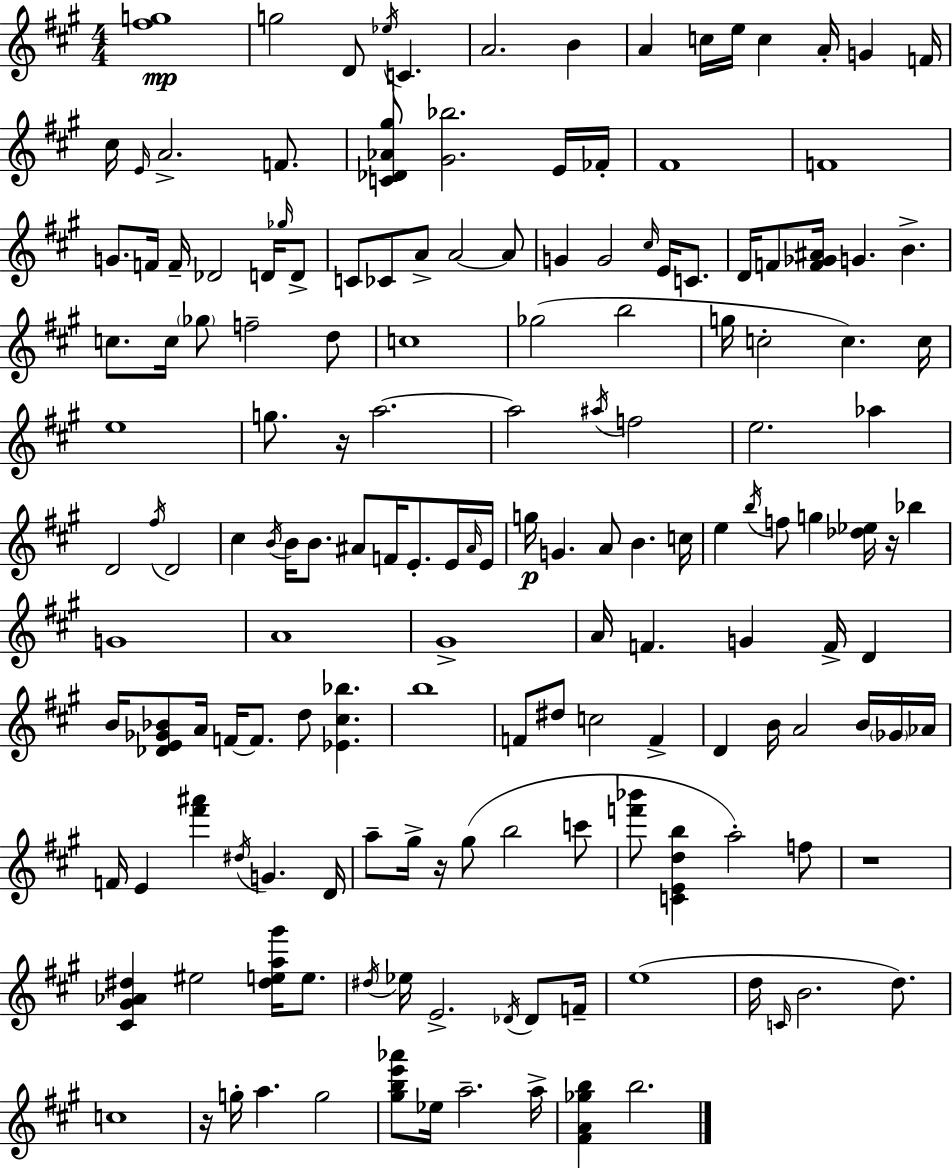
X:1
T:
M:4/4
L:1/8
K:A
!mp![f=g]8 | =g4 D {/_e/2} =C3 | A6 B2 | A2 =c/2 e/2 =c2 .A/2 =G2 =F/2 |
c/2 {E/2} !accent!A6 =F3/2 | [=C_D_Ag] [G_b]6 E/2 ._F/2 | F8 | =F8 |
=G3/2 =F/2 !tenuto!=F/2 _D4 =D/2 {_g/2} !accent!=D | =C _C !accent!A A4- A | =G2 =G4 {c/2} E/2 =C3/2 | D/2 =F [=F_G^A]/2 =G3 !accent!B3 |
=c3/2 =c/2 _g !tenuto!=f4 d | =c8 | (_g4 b4 | =g/2 .=c4 =c3) =c/2 |
e8 | =g3/2 z/2 a6- | a4 {/^a/2} =f4 | e6 _a2 |
D4 {/f/2} D4 | c2 {/B/2} B/2 B3/2 ^A =F/2 .E3/2 E/2 {^A/2} E/2 | !p!=g/2 =G3 A B3 =c/2 | e2 {/b/2} =f =g2 [_d_e]/2 z/2 _b2 |
=G8 | A8 | !accent!G8 | A/2 =F3 =G2 !accent!=F/2 D2 |
B/2 [_DE_G_B] A/2 =F/2- =F3/2 =d [_Ec_b]3 | b8 | =F ^d =c4 !accent!=F2 | D2 B/2 A4 B/2 _G/2 _A/2 |
=F/2 E2 [^f'^a']2 {/^d/2} =G3 =D/2 | !tenuto!a !accent!g/2 z/2 (g b4 =c' | [=f'_b'] [=CEd=b]2 .a4) =f | z8 |
[CG_A^d]2 ^e4 [^d=e=ag']/2 =e3/2 | {/^d/2} _e/2 !accent!=E6 {/_D/2} _D !tenuto!=F/2 | (e8 | d/2 {=C/2} B6 d3/2) |
=c8 | z/2 .=g/2 a3 =g4 | [gbe'_a'] _e/2 !tenuto!=a6 !accent!=a/2 | [FA_gb]2 b6 |]